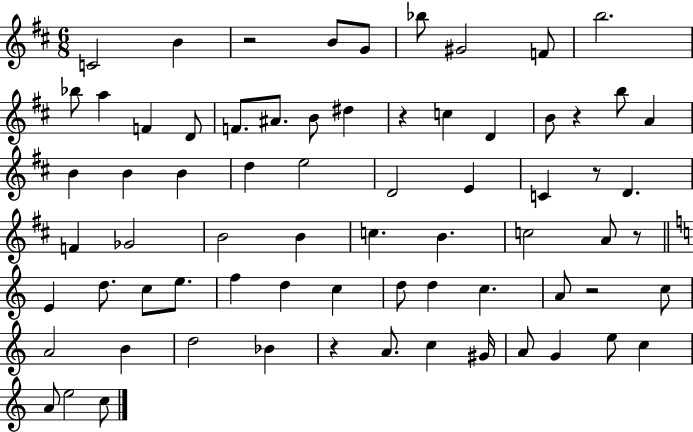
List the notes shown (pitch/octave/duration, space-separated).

C4/h B4/q R/h B4/e G4/e Bb5/e G#4/h F4/e B5/h. Bb5/e A5/q F4/q D4/e F4/e. A#4/e. B4/e D#5/q R/q C5/q D4/q B4/e R/q B5/e A4/q B4/q B4/q B4/q D5/q E5/h D4/h E4/q C4/q R/e D4/q. F4/q Gb4/h B4/h B4/q C5/q. B4/q. C5/h A4/e R/e E4/q D5/e. C5/e E5/e. F5/q D5/q C5/q D5/e D5/q C5/q. A4/e R/h C5/e A4/h B4/q D5/h Bb4/q R/q A4/e. C5/q G#4/s A4/e G4/q E5/e C5/q A4/e E5/h C5/e